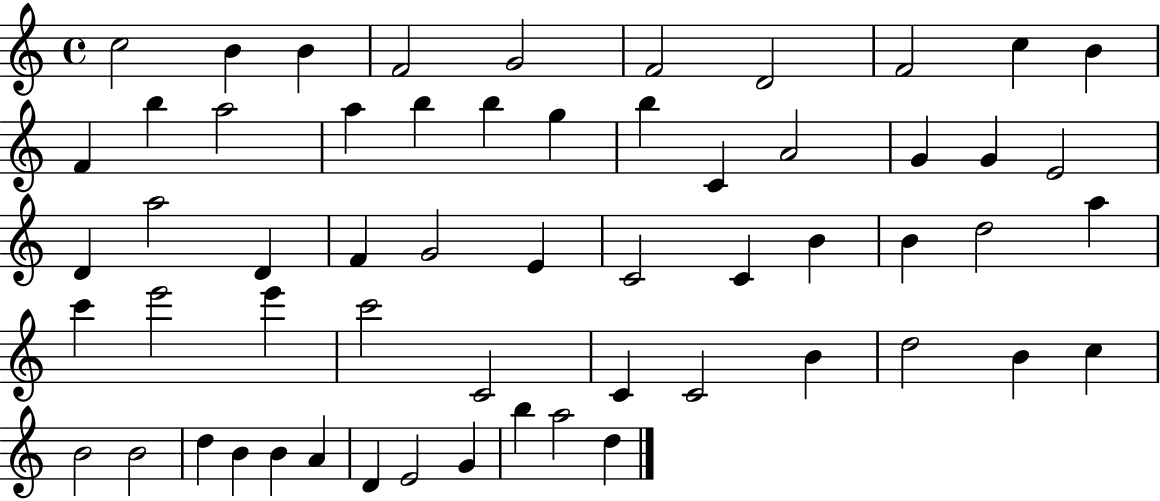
X:1
T:
M:C
L:1/8
K:C
c4 B2 B2 | F4 G4 | F4 D4 | F4 c2 B2 |
F2 b2 a4 | a2 b2 b2 g2 | b2 C2 A4 | G2 G2 E4 |
D2 a4 D2 | F2 G4 E2 | C4 C2 B2 | B2 d4 a2 |
c'2 e'4 e'2 | c'4 C4 | C2 C4 B2 | d4 B2 c2 |
B4 B4 | d2 B2 B2 A2 | D2 E4 G2 | b2 a4 d2 |]